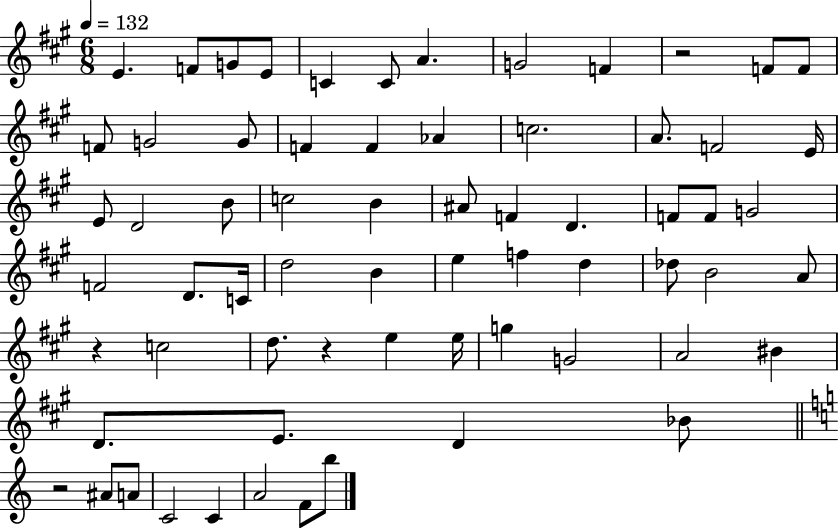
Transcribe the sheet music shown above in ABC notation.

X:1
T:
M:6/8
L:1/8
Q:1/4=132
K:A
E3 =F =G E | =C2 =C A3 | =G4 =F2 | z4 =F =F |
=F =G4 =G | =F2 =F2 _A2 | =c6 | A3/2 =F4 E/2 |
E D4 B | =c4 B2 | ^A =F2 D3 | =F =F =G4 |
=F4 D3/2 =C/2 | d4 B2 | e2 =f2 d2 | _d B4 A |
z2 =c4 | d3/2 z2 e2 e/2 | =g2 =G4 | A4 ^B2 |
D3/2 E3/2 D2 _B ||
K:C
z4 ^A =A | C4 C2 | A4 F b |]